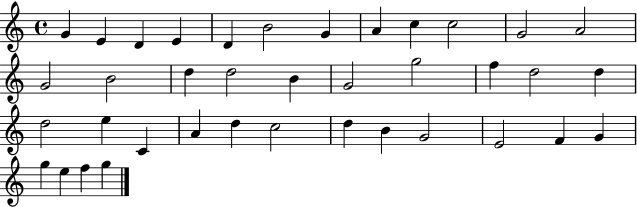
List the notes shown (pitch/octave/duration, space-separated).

G4/q E4/q D4/q E4/q D4/q B4/h G4/q A4/q C5/q C5/h G4/h A4/h G4/h B4/h D5/q D5/h B4/q G4/h G5/h F5/q D5/h D5/q D5/h E5/q C4/q A4/q D5/q C5/h D5/q B4/q G4/h E4/h F4/q G4/q G5/q E5/q F5/q G5/q